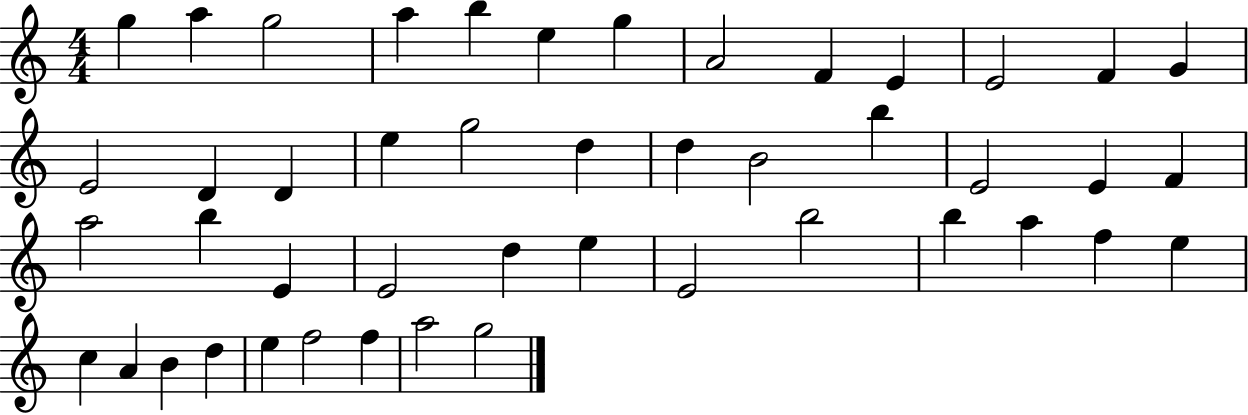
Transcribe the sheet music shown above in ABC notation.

X:1
T:
M:4/4
L:1/8
K:C
g2 a2 g4 | a2 b2 e2 g2 | A4 F2 E2 | E4 F2 G2 |
E4 D2 D2 | e2 g4 d2 | d2 B4 b2 | E4 E2 F2 |
a4 b2 E2 | E4 d2 e2 | E4 b4 | b2 a2 f2 e2 |
c2 A2 B2 d2 | e2 f4 f2 | a4 g4 |]